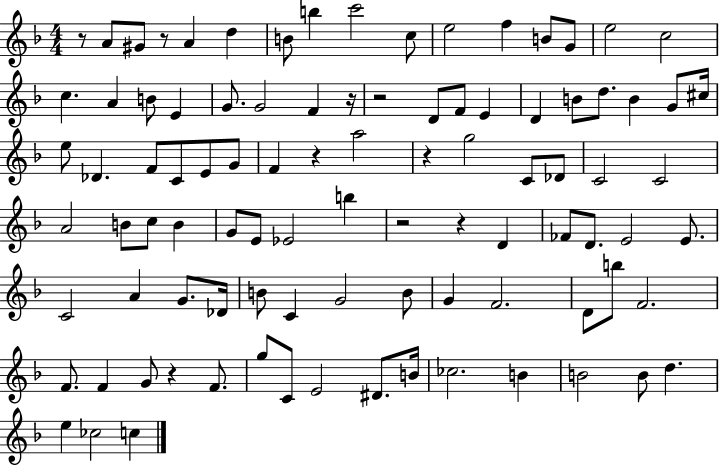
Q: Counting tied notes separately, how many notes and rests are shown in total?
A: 95